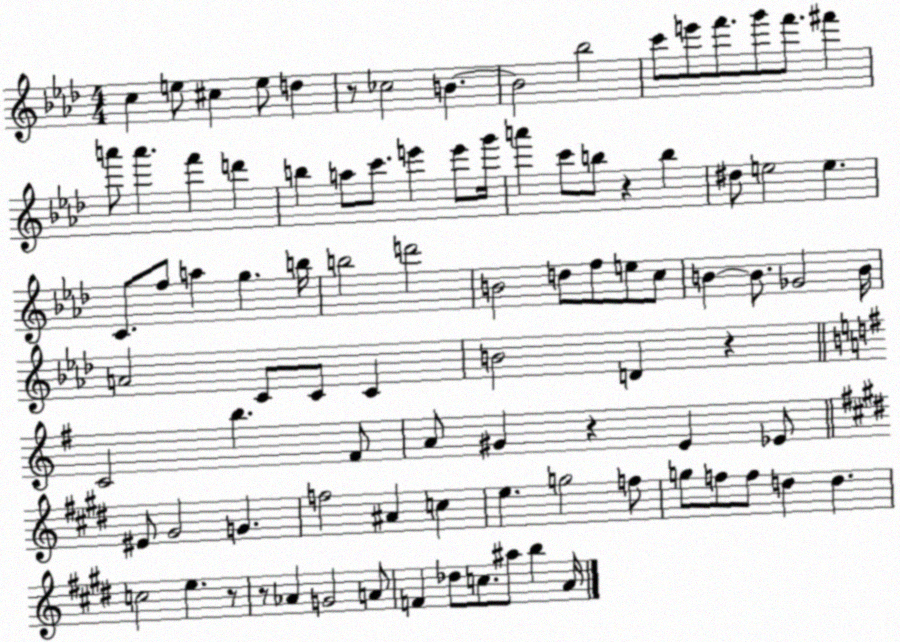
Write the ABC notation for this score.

X:1
T:
M:4/4
L:1/8
K:Ab
c2 =e ^c2 =e =d2 | z _c4 =B3- | =B4 _b4 | c' =e' f'3/2 g' f'3/2 ^f'2 |
=a' =a'3 f'2 =d'2 | =b2 =a c'3/2 =e'2 =e' g'/2 | =a'2 c' =b z2 =b2 | ^d =e4 =e3 |
C3/2 f =a2 g3 =b/2 | =b4 =d'4 | =B4 =d f =e c | =B2- =B3/2 _G4 =B/2 |
=A4 C C C2 | =B4 =D2 z2 ||
K:G
C4 b3 F | A ^G2 z2 E2 _E ||
K:E
^E G4 =G3 | =f4 ^A2 =c2 | e3 =g4 =f | =g =f =f =d2 =d3 |
=c4 e3 z | z _A2 =G4 =A | =F2 _d =c3/2 ^a b2 =A/2 |]